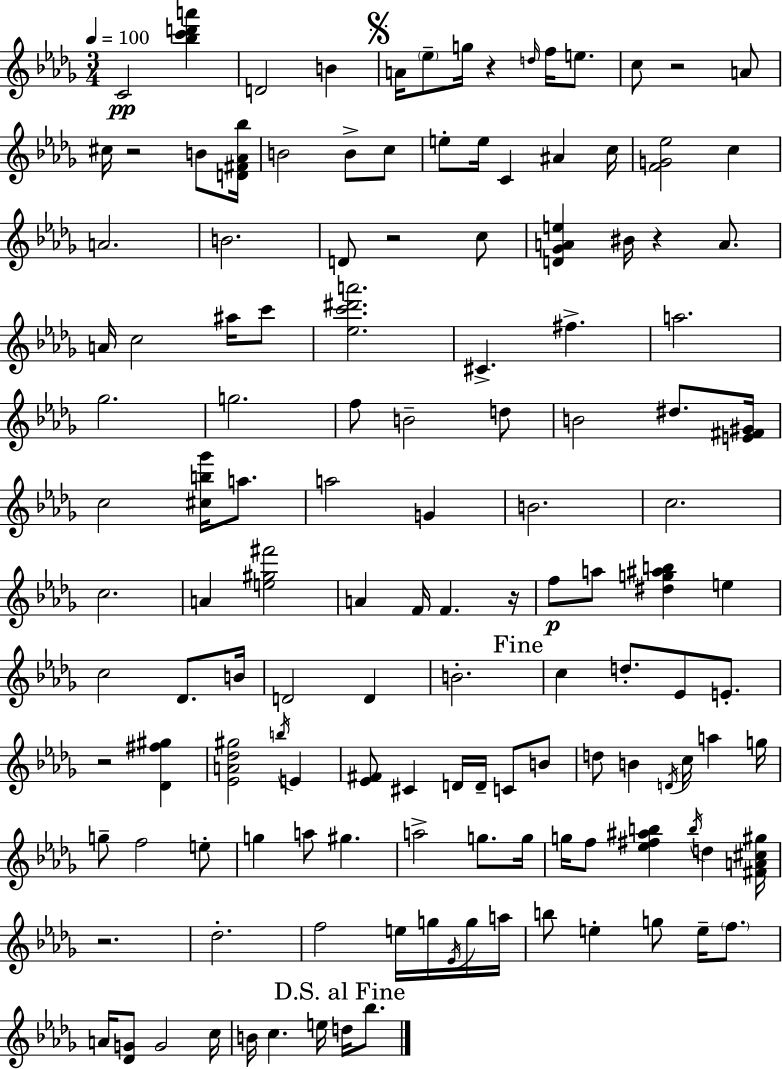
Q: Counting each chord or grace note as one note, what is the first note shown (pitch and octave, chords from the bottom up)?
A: C4